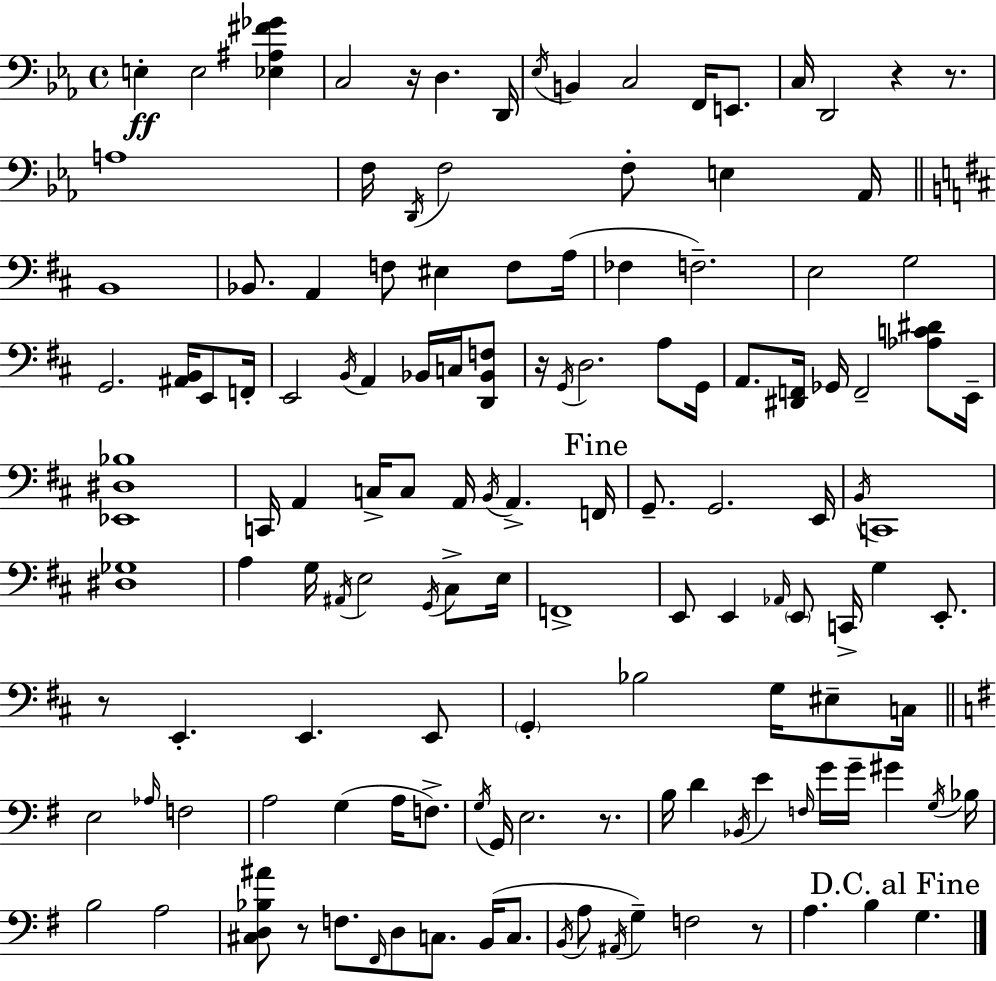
E3/q E3/h [Eb3,A#3,F#4,Gb4]/q C3/h R/s D3/q. D2/s {Eb3/s} B2/q C3/h F2/s E2/e. C3/s D2/h R/q R/e. A3/w F3/s {D2/s} F3/h F3/e E3/q Ab2/s B2/w Bb2/e. A2/q F3/e E#3/q F3/e A3/s Fb3/q F3/h. E3/h G3/h G2/h. [A#2,B2]/s E2/e F2/s E2/h {B2/s} A2/q Bb2/s C3/s [D2,Bb2,F3]/e R/s {G2/s} D3/h. A3/e G2/s A2/e. [D#2,F2]/s Gb2/s F2/h [Ab3,C4,D#4]/e E2/s [Eb2,D#3,Bb3]/w C2/s A2/q C3/s C3/e A2/s {B2/s} A2/q. F2/s G2/e. G2/h. E2/s {B2/s} C2/w [D#3,Gb3]/w A3/q G3/s {A#2/s} E3/h {G2/s} C#3/e E3/s F2/w E2/e E2/q {Ab2/s} E2/e C2/s G3/q E2/e. R/e E2/q. E2/q. E2/e G2/q Bb3/h G3/s E#3/e C3/s E3/h {Ab3/s} F3/h A3/h G3/q A3/s F3/e. {G3/s} G2/s E3/h. R/e. B3/s D4/q {Bb2/s} E4/q {F3/s} G4/s G4/s G#4/q {G3/s} Bb3/s B3/h A3/h [C#3,D3,Bb3,A#4]/e R/e F3/e. {F#2/s} D3/e C3/e. B2/s C3/e. {B2/s} A3/e {A#2/s} G3/q F3/h R/e A3/q. B3/q G3/q.